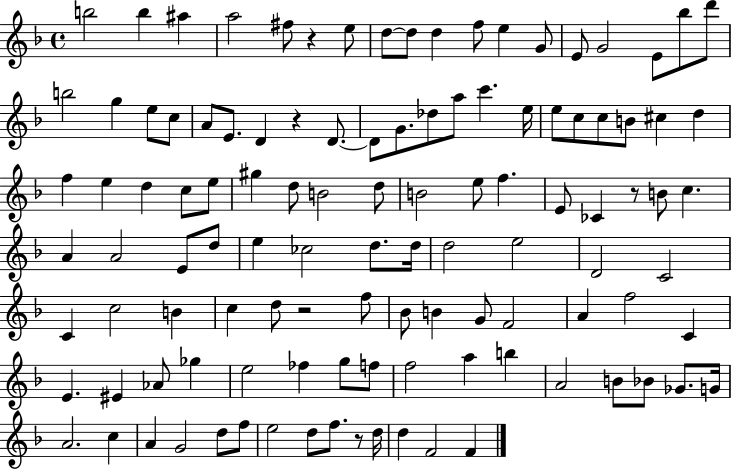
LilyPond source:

{
  \clef treble
  \time 4/4
  \defaultTimeSignature
  \key f \major
  b''2 b''4 ais''4 | a''2 fis''8 r4 e''8 | d''8~ d''8 d''4 f''8 e''4 g'8 | e'8 g'2 e'8 bes''8 d'''8 | \break b''2 g''4 e''8 c''8 | a'8 e'8. d'4 r4 d'8.~ | d'8 g'8. des''8 a''8 c'''4. e''16 | e''8 c''8 c''8 b'8 cis''4 d''4 | \break f''4 e''4 d''4 c''8 e''8 | gis''4 d''8 b'2 d''8 | b'2 e''8 f''4. | e'8 ces'4 r8 b'8 c''4. | \break a'4 a'2 e'8 d''8 | e''4 ces''2 d''8. d''16 | d''2 e''2 | d'2 c'2 | \break c'4 c''2 b'4 | c''4 d''8 r2 f''8 | bes'8 b'4 g'8 f'2 | a'4 f''2 c'4 | \break e'4. eis'4 aes'8 ges''4 | e''2 fes''4 g''8 f''8 | f''2 a''4 b''4 | a'2 b'8 bes'8 ges'8. g'16 | \break a'2. c''4 | a'4 g'2 d''8 f''8 | e''2 d''8 f''8. r8 d''16 | d''4 f'2 f'4 | \break \bar "|."
}